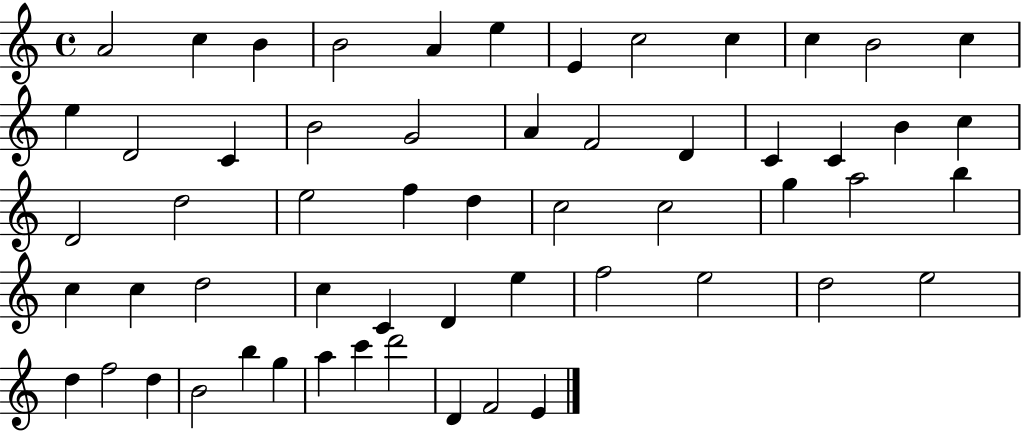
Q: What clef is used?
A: treble